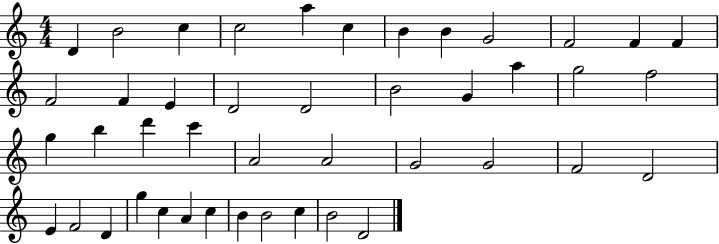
X:1
T:
M:4/4
L:1/8
K:C
D2 B4 c2 | c4 a2 c2 | B2 B2 G4 | F4 F2 F2 |
F4 F2 E2 | D4 D4 | B4 G2 a2 | g4 f4 |
g2 b2 d'2 c'2 | A4 A4 | G4 G4 | F4 D4 |
E2 F4 D2 | g2 c2 A2 c2 | B2 B4 c2 | B4 D4 |]